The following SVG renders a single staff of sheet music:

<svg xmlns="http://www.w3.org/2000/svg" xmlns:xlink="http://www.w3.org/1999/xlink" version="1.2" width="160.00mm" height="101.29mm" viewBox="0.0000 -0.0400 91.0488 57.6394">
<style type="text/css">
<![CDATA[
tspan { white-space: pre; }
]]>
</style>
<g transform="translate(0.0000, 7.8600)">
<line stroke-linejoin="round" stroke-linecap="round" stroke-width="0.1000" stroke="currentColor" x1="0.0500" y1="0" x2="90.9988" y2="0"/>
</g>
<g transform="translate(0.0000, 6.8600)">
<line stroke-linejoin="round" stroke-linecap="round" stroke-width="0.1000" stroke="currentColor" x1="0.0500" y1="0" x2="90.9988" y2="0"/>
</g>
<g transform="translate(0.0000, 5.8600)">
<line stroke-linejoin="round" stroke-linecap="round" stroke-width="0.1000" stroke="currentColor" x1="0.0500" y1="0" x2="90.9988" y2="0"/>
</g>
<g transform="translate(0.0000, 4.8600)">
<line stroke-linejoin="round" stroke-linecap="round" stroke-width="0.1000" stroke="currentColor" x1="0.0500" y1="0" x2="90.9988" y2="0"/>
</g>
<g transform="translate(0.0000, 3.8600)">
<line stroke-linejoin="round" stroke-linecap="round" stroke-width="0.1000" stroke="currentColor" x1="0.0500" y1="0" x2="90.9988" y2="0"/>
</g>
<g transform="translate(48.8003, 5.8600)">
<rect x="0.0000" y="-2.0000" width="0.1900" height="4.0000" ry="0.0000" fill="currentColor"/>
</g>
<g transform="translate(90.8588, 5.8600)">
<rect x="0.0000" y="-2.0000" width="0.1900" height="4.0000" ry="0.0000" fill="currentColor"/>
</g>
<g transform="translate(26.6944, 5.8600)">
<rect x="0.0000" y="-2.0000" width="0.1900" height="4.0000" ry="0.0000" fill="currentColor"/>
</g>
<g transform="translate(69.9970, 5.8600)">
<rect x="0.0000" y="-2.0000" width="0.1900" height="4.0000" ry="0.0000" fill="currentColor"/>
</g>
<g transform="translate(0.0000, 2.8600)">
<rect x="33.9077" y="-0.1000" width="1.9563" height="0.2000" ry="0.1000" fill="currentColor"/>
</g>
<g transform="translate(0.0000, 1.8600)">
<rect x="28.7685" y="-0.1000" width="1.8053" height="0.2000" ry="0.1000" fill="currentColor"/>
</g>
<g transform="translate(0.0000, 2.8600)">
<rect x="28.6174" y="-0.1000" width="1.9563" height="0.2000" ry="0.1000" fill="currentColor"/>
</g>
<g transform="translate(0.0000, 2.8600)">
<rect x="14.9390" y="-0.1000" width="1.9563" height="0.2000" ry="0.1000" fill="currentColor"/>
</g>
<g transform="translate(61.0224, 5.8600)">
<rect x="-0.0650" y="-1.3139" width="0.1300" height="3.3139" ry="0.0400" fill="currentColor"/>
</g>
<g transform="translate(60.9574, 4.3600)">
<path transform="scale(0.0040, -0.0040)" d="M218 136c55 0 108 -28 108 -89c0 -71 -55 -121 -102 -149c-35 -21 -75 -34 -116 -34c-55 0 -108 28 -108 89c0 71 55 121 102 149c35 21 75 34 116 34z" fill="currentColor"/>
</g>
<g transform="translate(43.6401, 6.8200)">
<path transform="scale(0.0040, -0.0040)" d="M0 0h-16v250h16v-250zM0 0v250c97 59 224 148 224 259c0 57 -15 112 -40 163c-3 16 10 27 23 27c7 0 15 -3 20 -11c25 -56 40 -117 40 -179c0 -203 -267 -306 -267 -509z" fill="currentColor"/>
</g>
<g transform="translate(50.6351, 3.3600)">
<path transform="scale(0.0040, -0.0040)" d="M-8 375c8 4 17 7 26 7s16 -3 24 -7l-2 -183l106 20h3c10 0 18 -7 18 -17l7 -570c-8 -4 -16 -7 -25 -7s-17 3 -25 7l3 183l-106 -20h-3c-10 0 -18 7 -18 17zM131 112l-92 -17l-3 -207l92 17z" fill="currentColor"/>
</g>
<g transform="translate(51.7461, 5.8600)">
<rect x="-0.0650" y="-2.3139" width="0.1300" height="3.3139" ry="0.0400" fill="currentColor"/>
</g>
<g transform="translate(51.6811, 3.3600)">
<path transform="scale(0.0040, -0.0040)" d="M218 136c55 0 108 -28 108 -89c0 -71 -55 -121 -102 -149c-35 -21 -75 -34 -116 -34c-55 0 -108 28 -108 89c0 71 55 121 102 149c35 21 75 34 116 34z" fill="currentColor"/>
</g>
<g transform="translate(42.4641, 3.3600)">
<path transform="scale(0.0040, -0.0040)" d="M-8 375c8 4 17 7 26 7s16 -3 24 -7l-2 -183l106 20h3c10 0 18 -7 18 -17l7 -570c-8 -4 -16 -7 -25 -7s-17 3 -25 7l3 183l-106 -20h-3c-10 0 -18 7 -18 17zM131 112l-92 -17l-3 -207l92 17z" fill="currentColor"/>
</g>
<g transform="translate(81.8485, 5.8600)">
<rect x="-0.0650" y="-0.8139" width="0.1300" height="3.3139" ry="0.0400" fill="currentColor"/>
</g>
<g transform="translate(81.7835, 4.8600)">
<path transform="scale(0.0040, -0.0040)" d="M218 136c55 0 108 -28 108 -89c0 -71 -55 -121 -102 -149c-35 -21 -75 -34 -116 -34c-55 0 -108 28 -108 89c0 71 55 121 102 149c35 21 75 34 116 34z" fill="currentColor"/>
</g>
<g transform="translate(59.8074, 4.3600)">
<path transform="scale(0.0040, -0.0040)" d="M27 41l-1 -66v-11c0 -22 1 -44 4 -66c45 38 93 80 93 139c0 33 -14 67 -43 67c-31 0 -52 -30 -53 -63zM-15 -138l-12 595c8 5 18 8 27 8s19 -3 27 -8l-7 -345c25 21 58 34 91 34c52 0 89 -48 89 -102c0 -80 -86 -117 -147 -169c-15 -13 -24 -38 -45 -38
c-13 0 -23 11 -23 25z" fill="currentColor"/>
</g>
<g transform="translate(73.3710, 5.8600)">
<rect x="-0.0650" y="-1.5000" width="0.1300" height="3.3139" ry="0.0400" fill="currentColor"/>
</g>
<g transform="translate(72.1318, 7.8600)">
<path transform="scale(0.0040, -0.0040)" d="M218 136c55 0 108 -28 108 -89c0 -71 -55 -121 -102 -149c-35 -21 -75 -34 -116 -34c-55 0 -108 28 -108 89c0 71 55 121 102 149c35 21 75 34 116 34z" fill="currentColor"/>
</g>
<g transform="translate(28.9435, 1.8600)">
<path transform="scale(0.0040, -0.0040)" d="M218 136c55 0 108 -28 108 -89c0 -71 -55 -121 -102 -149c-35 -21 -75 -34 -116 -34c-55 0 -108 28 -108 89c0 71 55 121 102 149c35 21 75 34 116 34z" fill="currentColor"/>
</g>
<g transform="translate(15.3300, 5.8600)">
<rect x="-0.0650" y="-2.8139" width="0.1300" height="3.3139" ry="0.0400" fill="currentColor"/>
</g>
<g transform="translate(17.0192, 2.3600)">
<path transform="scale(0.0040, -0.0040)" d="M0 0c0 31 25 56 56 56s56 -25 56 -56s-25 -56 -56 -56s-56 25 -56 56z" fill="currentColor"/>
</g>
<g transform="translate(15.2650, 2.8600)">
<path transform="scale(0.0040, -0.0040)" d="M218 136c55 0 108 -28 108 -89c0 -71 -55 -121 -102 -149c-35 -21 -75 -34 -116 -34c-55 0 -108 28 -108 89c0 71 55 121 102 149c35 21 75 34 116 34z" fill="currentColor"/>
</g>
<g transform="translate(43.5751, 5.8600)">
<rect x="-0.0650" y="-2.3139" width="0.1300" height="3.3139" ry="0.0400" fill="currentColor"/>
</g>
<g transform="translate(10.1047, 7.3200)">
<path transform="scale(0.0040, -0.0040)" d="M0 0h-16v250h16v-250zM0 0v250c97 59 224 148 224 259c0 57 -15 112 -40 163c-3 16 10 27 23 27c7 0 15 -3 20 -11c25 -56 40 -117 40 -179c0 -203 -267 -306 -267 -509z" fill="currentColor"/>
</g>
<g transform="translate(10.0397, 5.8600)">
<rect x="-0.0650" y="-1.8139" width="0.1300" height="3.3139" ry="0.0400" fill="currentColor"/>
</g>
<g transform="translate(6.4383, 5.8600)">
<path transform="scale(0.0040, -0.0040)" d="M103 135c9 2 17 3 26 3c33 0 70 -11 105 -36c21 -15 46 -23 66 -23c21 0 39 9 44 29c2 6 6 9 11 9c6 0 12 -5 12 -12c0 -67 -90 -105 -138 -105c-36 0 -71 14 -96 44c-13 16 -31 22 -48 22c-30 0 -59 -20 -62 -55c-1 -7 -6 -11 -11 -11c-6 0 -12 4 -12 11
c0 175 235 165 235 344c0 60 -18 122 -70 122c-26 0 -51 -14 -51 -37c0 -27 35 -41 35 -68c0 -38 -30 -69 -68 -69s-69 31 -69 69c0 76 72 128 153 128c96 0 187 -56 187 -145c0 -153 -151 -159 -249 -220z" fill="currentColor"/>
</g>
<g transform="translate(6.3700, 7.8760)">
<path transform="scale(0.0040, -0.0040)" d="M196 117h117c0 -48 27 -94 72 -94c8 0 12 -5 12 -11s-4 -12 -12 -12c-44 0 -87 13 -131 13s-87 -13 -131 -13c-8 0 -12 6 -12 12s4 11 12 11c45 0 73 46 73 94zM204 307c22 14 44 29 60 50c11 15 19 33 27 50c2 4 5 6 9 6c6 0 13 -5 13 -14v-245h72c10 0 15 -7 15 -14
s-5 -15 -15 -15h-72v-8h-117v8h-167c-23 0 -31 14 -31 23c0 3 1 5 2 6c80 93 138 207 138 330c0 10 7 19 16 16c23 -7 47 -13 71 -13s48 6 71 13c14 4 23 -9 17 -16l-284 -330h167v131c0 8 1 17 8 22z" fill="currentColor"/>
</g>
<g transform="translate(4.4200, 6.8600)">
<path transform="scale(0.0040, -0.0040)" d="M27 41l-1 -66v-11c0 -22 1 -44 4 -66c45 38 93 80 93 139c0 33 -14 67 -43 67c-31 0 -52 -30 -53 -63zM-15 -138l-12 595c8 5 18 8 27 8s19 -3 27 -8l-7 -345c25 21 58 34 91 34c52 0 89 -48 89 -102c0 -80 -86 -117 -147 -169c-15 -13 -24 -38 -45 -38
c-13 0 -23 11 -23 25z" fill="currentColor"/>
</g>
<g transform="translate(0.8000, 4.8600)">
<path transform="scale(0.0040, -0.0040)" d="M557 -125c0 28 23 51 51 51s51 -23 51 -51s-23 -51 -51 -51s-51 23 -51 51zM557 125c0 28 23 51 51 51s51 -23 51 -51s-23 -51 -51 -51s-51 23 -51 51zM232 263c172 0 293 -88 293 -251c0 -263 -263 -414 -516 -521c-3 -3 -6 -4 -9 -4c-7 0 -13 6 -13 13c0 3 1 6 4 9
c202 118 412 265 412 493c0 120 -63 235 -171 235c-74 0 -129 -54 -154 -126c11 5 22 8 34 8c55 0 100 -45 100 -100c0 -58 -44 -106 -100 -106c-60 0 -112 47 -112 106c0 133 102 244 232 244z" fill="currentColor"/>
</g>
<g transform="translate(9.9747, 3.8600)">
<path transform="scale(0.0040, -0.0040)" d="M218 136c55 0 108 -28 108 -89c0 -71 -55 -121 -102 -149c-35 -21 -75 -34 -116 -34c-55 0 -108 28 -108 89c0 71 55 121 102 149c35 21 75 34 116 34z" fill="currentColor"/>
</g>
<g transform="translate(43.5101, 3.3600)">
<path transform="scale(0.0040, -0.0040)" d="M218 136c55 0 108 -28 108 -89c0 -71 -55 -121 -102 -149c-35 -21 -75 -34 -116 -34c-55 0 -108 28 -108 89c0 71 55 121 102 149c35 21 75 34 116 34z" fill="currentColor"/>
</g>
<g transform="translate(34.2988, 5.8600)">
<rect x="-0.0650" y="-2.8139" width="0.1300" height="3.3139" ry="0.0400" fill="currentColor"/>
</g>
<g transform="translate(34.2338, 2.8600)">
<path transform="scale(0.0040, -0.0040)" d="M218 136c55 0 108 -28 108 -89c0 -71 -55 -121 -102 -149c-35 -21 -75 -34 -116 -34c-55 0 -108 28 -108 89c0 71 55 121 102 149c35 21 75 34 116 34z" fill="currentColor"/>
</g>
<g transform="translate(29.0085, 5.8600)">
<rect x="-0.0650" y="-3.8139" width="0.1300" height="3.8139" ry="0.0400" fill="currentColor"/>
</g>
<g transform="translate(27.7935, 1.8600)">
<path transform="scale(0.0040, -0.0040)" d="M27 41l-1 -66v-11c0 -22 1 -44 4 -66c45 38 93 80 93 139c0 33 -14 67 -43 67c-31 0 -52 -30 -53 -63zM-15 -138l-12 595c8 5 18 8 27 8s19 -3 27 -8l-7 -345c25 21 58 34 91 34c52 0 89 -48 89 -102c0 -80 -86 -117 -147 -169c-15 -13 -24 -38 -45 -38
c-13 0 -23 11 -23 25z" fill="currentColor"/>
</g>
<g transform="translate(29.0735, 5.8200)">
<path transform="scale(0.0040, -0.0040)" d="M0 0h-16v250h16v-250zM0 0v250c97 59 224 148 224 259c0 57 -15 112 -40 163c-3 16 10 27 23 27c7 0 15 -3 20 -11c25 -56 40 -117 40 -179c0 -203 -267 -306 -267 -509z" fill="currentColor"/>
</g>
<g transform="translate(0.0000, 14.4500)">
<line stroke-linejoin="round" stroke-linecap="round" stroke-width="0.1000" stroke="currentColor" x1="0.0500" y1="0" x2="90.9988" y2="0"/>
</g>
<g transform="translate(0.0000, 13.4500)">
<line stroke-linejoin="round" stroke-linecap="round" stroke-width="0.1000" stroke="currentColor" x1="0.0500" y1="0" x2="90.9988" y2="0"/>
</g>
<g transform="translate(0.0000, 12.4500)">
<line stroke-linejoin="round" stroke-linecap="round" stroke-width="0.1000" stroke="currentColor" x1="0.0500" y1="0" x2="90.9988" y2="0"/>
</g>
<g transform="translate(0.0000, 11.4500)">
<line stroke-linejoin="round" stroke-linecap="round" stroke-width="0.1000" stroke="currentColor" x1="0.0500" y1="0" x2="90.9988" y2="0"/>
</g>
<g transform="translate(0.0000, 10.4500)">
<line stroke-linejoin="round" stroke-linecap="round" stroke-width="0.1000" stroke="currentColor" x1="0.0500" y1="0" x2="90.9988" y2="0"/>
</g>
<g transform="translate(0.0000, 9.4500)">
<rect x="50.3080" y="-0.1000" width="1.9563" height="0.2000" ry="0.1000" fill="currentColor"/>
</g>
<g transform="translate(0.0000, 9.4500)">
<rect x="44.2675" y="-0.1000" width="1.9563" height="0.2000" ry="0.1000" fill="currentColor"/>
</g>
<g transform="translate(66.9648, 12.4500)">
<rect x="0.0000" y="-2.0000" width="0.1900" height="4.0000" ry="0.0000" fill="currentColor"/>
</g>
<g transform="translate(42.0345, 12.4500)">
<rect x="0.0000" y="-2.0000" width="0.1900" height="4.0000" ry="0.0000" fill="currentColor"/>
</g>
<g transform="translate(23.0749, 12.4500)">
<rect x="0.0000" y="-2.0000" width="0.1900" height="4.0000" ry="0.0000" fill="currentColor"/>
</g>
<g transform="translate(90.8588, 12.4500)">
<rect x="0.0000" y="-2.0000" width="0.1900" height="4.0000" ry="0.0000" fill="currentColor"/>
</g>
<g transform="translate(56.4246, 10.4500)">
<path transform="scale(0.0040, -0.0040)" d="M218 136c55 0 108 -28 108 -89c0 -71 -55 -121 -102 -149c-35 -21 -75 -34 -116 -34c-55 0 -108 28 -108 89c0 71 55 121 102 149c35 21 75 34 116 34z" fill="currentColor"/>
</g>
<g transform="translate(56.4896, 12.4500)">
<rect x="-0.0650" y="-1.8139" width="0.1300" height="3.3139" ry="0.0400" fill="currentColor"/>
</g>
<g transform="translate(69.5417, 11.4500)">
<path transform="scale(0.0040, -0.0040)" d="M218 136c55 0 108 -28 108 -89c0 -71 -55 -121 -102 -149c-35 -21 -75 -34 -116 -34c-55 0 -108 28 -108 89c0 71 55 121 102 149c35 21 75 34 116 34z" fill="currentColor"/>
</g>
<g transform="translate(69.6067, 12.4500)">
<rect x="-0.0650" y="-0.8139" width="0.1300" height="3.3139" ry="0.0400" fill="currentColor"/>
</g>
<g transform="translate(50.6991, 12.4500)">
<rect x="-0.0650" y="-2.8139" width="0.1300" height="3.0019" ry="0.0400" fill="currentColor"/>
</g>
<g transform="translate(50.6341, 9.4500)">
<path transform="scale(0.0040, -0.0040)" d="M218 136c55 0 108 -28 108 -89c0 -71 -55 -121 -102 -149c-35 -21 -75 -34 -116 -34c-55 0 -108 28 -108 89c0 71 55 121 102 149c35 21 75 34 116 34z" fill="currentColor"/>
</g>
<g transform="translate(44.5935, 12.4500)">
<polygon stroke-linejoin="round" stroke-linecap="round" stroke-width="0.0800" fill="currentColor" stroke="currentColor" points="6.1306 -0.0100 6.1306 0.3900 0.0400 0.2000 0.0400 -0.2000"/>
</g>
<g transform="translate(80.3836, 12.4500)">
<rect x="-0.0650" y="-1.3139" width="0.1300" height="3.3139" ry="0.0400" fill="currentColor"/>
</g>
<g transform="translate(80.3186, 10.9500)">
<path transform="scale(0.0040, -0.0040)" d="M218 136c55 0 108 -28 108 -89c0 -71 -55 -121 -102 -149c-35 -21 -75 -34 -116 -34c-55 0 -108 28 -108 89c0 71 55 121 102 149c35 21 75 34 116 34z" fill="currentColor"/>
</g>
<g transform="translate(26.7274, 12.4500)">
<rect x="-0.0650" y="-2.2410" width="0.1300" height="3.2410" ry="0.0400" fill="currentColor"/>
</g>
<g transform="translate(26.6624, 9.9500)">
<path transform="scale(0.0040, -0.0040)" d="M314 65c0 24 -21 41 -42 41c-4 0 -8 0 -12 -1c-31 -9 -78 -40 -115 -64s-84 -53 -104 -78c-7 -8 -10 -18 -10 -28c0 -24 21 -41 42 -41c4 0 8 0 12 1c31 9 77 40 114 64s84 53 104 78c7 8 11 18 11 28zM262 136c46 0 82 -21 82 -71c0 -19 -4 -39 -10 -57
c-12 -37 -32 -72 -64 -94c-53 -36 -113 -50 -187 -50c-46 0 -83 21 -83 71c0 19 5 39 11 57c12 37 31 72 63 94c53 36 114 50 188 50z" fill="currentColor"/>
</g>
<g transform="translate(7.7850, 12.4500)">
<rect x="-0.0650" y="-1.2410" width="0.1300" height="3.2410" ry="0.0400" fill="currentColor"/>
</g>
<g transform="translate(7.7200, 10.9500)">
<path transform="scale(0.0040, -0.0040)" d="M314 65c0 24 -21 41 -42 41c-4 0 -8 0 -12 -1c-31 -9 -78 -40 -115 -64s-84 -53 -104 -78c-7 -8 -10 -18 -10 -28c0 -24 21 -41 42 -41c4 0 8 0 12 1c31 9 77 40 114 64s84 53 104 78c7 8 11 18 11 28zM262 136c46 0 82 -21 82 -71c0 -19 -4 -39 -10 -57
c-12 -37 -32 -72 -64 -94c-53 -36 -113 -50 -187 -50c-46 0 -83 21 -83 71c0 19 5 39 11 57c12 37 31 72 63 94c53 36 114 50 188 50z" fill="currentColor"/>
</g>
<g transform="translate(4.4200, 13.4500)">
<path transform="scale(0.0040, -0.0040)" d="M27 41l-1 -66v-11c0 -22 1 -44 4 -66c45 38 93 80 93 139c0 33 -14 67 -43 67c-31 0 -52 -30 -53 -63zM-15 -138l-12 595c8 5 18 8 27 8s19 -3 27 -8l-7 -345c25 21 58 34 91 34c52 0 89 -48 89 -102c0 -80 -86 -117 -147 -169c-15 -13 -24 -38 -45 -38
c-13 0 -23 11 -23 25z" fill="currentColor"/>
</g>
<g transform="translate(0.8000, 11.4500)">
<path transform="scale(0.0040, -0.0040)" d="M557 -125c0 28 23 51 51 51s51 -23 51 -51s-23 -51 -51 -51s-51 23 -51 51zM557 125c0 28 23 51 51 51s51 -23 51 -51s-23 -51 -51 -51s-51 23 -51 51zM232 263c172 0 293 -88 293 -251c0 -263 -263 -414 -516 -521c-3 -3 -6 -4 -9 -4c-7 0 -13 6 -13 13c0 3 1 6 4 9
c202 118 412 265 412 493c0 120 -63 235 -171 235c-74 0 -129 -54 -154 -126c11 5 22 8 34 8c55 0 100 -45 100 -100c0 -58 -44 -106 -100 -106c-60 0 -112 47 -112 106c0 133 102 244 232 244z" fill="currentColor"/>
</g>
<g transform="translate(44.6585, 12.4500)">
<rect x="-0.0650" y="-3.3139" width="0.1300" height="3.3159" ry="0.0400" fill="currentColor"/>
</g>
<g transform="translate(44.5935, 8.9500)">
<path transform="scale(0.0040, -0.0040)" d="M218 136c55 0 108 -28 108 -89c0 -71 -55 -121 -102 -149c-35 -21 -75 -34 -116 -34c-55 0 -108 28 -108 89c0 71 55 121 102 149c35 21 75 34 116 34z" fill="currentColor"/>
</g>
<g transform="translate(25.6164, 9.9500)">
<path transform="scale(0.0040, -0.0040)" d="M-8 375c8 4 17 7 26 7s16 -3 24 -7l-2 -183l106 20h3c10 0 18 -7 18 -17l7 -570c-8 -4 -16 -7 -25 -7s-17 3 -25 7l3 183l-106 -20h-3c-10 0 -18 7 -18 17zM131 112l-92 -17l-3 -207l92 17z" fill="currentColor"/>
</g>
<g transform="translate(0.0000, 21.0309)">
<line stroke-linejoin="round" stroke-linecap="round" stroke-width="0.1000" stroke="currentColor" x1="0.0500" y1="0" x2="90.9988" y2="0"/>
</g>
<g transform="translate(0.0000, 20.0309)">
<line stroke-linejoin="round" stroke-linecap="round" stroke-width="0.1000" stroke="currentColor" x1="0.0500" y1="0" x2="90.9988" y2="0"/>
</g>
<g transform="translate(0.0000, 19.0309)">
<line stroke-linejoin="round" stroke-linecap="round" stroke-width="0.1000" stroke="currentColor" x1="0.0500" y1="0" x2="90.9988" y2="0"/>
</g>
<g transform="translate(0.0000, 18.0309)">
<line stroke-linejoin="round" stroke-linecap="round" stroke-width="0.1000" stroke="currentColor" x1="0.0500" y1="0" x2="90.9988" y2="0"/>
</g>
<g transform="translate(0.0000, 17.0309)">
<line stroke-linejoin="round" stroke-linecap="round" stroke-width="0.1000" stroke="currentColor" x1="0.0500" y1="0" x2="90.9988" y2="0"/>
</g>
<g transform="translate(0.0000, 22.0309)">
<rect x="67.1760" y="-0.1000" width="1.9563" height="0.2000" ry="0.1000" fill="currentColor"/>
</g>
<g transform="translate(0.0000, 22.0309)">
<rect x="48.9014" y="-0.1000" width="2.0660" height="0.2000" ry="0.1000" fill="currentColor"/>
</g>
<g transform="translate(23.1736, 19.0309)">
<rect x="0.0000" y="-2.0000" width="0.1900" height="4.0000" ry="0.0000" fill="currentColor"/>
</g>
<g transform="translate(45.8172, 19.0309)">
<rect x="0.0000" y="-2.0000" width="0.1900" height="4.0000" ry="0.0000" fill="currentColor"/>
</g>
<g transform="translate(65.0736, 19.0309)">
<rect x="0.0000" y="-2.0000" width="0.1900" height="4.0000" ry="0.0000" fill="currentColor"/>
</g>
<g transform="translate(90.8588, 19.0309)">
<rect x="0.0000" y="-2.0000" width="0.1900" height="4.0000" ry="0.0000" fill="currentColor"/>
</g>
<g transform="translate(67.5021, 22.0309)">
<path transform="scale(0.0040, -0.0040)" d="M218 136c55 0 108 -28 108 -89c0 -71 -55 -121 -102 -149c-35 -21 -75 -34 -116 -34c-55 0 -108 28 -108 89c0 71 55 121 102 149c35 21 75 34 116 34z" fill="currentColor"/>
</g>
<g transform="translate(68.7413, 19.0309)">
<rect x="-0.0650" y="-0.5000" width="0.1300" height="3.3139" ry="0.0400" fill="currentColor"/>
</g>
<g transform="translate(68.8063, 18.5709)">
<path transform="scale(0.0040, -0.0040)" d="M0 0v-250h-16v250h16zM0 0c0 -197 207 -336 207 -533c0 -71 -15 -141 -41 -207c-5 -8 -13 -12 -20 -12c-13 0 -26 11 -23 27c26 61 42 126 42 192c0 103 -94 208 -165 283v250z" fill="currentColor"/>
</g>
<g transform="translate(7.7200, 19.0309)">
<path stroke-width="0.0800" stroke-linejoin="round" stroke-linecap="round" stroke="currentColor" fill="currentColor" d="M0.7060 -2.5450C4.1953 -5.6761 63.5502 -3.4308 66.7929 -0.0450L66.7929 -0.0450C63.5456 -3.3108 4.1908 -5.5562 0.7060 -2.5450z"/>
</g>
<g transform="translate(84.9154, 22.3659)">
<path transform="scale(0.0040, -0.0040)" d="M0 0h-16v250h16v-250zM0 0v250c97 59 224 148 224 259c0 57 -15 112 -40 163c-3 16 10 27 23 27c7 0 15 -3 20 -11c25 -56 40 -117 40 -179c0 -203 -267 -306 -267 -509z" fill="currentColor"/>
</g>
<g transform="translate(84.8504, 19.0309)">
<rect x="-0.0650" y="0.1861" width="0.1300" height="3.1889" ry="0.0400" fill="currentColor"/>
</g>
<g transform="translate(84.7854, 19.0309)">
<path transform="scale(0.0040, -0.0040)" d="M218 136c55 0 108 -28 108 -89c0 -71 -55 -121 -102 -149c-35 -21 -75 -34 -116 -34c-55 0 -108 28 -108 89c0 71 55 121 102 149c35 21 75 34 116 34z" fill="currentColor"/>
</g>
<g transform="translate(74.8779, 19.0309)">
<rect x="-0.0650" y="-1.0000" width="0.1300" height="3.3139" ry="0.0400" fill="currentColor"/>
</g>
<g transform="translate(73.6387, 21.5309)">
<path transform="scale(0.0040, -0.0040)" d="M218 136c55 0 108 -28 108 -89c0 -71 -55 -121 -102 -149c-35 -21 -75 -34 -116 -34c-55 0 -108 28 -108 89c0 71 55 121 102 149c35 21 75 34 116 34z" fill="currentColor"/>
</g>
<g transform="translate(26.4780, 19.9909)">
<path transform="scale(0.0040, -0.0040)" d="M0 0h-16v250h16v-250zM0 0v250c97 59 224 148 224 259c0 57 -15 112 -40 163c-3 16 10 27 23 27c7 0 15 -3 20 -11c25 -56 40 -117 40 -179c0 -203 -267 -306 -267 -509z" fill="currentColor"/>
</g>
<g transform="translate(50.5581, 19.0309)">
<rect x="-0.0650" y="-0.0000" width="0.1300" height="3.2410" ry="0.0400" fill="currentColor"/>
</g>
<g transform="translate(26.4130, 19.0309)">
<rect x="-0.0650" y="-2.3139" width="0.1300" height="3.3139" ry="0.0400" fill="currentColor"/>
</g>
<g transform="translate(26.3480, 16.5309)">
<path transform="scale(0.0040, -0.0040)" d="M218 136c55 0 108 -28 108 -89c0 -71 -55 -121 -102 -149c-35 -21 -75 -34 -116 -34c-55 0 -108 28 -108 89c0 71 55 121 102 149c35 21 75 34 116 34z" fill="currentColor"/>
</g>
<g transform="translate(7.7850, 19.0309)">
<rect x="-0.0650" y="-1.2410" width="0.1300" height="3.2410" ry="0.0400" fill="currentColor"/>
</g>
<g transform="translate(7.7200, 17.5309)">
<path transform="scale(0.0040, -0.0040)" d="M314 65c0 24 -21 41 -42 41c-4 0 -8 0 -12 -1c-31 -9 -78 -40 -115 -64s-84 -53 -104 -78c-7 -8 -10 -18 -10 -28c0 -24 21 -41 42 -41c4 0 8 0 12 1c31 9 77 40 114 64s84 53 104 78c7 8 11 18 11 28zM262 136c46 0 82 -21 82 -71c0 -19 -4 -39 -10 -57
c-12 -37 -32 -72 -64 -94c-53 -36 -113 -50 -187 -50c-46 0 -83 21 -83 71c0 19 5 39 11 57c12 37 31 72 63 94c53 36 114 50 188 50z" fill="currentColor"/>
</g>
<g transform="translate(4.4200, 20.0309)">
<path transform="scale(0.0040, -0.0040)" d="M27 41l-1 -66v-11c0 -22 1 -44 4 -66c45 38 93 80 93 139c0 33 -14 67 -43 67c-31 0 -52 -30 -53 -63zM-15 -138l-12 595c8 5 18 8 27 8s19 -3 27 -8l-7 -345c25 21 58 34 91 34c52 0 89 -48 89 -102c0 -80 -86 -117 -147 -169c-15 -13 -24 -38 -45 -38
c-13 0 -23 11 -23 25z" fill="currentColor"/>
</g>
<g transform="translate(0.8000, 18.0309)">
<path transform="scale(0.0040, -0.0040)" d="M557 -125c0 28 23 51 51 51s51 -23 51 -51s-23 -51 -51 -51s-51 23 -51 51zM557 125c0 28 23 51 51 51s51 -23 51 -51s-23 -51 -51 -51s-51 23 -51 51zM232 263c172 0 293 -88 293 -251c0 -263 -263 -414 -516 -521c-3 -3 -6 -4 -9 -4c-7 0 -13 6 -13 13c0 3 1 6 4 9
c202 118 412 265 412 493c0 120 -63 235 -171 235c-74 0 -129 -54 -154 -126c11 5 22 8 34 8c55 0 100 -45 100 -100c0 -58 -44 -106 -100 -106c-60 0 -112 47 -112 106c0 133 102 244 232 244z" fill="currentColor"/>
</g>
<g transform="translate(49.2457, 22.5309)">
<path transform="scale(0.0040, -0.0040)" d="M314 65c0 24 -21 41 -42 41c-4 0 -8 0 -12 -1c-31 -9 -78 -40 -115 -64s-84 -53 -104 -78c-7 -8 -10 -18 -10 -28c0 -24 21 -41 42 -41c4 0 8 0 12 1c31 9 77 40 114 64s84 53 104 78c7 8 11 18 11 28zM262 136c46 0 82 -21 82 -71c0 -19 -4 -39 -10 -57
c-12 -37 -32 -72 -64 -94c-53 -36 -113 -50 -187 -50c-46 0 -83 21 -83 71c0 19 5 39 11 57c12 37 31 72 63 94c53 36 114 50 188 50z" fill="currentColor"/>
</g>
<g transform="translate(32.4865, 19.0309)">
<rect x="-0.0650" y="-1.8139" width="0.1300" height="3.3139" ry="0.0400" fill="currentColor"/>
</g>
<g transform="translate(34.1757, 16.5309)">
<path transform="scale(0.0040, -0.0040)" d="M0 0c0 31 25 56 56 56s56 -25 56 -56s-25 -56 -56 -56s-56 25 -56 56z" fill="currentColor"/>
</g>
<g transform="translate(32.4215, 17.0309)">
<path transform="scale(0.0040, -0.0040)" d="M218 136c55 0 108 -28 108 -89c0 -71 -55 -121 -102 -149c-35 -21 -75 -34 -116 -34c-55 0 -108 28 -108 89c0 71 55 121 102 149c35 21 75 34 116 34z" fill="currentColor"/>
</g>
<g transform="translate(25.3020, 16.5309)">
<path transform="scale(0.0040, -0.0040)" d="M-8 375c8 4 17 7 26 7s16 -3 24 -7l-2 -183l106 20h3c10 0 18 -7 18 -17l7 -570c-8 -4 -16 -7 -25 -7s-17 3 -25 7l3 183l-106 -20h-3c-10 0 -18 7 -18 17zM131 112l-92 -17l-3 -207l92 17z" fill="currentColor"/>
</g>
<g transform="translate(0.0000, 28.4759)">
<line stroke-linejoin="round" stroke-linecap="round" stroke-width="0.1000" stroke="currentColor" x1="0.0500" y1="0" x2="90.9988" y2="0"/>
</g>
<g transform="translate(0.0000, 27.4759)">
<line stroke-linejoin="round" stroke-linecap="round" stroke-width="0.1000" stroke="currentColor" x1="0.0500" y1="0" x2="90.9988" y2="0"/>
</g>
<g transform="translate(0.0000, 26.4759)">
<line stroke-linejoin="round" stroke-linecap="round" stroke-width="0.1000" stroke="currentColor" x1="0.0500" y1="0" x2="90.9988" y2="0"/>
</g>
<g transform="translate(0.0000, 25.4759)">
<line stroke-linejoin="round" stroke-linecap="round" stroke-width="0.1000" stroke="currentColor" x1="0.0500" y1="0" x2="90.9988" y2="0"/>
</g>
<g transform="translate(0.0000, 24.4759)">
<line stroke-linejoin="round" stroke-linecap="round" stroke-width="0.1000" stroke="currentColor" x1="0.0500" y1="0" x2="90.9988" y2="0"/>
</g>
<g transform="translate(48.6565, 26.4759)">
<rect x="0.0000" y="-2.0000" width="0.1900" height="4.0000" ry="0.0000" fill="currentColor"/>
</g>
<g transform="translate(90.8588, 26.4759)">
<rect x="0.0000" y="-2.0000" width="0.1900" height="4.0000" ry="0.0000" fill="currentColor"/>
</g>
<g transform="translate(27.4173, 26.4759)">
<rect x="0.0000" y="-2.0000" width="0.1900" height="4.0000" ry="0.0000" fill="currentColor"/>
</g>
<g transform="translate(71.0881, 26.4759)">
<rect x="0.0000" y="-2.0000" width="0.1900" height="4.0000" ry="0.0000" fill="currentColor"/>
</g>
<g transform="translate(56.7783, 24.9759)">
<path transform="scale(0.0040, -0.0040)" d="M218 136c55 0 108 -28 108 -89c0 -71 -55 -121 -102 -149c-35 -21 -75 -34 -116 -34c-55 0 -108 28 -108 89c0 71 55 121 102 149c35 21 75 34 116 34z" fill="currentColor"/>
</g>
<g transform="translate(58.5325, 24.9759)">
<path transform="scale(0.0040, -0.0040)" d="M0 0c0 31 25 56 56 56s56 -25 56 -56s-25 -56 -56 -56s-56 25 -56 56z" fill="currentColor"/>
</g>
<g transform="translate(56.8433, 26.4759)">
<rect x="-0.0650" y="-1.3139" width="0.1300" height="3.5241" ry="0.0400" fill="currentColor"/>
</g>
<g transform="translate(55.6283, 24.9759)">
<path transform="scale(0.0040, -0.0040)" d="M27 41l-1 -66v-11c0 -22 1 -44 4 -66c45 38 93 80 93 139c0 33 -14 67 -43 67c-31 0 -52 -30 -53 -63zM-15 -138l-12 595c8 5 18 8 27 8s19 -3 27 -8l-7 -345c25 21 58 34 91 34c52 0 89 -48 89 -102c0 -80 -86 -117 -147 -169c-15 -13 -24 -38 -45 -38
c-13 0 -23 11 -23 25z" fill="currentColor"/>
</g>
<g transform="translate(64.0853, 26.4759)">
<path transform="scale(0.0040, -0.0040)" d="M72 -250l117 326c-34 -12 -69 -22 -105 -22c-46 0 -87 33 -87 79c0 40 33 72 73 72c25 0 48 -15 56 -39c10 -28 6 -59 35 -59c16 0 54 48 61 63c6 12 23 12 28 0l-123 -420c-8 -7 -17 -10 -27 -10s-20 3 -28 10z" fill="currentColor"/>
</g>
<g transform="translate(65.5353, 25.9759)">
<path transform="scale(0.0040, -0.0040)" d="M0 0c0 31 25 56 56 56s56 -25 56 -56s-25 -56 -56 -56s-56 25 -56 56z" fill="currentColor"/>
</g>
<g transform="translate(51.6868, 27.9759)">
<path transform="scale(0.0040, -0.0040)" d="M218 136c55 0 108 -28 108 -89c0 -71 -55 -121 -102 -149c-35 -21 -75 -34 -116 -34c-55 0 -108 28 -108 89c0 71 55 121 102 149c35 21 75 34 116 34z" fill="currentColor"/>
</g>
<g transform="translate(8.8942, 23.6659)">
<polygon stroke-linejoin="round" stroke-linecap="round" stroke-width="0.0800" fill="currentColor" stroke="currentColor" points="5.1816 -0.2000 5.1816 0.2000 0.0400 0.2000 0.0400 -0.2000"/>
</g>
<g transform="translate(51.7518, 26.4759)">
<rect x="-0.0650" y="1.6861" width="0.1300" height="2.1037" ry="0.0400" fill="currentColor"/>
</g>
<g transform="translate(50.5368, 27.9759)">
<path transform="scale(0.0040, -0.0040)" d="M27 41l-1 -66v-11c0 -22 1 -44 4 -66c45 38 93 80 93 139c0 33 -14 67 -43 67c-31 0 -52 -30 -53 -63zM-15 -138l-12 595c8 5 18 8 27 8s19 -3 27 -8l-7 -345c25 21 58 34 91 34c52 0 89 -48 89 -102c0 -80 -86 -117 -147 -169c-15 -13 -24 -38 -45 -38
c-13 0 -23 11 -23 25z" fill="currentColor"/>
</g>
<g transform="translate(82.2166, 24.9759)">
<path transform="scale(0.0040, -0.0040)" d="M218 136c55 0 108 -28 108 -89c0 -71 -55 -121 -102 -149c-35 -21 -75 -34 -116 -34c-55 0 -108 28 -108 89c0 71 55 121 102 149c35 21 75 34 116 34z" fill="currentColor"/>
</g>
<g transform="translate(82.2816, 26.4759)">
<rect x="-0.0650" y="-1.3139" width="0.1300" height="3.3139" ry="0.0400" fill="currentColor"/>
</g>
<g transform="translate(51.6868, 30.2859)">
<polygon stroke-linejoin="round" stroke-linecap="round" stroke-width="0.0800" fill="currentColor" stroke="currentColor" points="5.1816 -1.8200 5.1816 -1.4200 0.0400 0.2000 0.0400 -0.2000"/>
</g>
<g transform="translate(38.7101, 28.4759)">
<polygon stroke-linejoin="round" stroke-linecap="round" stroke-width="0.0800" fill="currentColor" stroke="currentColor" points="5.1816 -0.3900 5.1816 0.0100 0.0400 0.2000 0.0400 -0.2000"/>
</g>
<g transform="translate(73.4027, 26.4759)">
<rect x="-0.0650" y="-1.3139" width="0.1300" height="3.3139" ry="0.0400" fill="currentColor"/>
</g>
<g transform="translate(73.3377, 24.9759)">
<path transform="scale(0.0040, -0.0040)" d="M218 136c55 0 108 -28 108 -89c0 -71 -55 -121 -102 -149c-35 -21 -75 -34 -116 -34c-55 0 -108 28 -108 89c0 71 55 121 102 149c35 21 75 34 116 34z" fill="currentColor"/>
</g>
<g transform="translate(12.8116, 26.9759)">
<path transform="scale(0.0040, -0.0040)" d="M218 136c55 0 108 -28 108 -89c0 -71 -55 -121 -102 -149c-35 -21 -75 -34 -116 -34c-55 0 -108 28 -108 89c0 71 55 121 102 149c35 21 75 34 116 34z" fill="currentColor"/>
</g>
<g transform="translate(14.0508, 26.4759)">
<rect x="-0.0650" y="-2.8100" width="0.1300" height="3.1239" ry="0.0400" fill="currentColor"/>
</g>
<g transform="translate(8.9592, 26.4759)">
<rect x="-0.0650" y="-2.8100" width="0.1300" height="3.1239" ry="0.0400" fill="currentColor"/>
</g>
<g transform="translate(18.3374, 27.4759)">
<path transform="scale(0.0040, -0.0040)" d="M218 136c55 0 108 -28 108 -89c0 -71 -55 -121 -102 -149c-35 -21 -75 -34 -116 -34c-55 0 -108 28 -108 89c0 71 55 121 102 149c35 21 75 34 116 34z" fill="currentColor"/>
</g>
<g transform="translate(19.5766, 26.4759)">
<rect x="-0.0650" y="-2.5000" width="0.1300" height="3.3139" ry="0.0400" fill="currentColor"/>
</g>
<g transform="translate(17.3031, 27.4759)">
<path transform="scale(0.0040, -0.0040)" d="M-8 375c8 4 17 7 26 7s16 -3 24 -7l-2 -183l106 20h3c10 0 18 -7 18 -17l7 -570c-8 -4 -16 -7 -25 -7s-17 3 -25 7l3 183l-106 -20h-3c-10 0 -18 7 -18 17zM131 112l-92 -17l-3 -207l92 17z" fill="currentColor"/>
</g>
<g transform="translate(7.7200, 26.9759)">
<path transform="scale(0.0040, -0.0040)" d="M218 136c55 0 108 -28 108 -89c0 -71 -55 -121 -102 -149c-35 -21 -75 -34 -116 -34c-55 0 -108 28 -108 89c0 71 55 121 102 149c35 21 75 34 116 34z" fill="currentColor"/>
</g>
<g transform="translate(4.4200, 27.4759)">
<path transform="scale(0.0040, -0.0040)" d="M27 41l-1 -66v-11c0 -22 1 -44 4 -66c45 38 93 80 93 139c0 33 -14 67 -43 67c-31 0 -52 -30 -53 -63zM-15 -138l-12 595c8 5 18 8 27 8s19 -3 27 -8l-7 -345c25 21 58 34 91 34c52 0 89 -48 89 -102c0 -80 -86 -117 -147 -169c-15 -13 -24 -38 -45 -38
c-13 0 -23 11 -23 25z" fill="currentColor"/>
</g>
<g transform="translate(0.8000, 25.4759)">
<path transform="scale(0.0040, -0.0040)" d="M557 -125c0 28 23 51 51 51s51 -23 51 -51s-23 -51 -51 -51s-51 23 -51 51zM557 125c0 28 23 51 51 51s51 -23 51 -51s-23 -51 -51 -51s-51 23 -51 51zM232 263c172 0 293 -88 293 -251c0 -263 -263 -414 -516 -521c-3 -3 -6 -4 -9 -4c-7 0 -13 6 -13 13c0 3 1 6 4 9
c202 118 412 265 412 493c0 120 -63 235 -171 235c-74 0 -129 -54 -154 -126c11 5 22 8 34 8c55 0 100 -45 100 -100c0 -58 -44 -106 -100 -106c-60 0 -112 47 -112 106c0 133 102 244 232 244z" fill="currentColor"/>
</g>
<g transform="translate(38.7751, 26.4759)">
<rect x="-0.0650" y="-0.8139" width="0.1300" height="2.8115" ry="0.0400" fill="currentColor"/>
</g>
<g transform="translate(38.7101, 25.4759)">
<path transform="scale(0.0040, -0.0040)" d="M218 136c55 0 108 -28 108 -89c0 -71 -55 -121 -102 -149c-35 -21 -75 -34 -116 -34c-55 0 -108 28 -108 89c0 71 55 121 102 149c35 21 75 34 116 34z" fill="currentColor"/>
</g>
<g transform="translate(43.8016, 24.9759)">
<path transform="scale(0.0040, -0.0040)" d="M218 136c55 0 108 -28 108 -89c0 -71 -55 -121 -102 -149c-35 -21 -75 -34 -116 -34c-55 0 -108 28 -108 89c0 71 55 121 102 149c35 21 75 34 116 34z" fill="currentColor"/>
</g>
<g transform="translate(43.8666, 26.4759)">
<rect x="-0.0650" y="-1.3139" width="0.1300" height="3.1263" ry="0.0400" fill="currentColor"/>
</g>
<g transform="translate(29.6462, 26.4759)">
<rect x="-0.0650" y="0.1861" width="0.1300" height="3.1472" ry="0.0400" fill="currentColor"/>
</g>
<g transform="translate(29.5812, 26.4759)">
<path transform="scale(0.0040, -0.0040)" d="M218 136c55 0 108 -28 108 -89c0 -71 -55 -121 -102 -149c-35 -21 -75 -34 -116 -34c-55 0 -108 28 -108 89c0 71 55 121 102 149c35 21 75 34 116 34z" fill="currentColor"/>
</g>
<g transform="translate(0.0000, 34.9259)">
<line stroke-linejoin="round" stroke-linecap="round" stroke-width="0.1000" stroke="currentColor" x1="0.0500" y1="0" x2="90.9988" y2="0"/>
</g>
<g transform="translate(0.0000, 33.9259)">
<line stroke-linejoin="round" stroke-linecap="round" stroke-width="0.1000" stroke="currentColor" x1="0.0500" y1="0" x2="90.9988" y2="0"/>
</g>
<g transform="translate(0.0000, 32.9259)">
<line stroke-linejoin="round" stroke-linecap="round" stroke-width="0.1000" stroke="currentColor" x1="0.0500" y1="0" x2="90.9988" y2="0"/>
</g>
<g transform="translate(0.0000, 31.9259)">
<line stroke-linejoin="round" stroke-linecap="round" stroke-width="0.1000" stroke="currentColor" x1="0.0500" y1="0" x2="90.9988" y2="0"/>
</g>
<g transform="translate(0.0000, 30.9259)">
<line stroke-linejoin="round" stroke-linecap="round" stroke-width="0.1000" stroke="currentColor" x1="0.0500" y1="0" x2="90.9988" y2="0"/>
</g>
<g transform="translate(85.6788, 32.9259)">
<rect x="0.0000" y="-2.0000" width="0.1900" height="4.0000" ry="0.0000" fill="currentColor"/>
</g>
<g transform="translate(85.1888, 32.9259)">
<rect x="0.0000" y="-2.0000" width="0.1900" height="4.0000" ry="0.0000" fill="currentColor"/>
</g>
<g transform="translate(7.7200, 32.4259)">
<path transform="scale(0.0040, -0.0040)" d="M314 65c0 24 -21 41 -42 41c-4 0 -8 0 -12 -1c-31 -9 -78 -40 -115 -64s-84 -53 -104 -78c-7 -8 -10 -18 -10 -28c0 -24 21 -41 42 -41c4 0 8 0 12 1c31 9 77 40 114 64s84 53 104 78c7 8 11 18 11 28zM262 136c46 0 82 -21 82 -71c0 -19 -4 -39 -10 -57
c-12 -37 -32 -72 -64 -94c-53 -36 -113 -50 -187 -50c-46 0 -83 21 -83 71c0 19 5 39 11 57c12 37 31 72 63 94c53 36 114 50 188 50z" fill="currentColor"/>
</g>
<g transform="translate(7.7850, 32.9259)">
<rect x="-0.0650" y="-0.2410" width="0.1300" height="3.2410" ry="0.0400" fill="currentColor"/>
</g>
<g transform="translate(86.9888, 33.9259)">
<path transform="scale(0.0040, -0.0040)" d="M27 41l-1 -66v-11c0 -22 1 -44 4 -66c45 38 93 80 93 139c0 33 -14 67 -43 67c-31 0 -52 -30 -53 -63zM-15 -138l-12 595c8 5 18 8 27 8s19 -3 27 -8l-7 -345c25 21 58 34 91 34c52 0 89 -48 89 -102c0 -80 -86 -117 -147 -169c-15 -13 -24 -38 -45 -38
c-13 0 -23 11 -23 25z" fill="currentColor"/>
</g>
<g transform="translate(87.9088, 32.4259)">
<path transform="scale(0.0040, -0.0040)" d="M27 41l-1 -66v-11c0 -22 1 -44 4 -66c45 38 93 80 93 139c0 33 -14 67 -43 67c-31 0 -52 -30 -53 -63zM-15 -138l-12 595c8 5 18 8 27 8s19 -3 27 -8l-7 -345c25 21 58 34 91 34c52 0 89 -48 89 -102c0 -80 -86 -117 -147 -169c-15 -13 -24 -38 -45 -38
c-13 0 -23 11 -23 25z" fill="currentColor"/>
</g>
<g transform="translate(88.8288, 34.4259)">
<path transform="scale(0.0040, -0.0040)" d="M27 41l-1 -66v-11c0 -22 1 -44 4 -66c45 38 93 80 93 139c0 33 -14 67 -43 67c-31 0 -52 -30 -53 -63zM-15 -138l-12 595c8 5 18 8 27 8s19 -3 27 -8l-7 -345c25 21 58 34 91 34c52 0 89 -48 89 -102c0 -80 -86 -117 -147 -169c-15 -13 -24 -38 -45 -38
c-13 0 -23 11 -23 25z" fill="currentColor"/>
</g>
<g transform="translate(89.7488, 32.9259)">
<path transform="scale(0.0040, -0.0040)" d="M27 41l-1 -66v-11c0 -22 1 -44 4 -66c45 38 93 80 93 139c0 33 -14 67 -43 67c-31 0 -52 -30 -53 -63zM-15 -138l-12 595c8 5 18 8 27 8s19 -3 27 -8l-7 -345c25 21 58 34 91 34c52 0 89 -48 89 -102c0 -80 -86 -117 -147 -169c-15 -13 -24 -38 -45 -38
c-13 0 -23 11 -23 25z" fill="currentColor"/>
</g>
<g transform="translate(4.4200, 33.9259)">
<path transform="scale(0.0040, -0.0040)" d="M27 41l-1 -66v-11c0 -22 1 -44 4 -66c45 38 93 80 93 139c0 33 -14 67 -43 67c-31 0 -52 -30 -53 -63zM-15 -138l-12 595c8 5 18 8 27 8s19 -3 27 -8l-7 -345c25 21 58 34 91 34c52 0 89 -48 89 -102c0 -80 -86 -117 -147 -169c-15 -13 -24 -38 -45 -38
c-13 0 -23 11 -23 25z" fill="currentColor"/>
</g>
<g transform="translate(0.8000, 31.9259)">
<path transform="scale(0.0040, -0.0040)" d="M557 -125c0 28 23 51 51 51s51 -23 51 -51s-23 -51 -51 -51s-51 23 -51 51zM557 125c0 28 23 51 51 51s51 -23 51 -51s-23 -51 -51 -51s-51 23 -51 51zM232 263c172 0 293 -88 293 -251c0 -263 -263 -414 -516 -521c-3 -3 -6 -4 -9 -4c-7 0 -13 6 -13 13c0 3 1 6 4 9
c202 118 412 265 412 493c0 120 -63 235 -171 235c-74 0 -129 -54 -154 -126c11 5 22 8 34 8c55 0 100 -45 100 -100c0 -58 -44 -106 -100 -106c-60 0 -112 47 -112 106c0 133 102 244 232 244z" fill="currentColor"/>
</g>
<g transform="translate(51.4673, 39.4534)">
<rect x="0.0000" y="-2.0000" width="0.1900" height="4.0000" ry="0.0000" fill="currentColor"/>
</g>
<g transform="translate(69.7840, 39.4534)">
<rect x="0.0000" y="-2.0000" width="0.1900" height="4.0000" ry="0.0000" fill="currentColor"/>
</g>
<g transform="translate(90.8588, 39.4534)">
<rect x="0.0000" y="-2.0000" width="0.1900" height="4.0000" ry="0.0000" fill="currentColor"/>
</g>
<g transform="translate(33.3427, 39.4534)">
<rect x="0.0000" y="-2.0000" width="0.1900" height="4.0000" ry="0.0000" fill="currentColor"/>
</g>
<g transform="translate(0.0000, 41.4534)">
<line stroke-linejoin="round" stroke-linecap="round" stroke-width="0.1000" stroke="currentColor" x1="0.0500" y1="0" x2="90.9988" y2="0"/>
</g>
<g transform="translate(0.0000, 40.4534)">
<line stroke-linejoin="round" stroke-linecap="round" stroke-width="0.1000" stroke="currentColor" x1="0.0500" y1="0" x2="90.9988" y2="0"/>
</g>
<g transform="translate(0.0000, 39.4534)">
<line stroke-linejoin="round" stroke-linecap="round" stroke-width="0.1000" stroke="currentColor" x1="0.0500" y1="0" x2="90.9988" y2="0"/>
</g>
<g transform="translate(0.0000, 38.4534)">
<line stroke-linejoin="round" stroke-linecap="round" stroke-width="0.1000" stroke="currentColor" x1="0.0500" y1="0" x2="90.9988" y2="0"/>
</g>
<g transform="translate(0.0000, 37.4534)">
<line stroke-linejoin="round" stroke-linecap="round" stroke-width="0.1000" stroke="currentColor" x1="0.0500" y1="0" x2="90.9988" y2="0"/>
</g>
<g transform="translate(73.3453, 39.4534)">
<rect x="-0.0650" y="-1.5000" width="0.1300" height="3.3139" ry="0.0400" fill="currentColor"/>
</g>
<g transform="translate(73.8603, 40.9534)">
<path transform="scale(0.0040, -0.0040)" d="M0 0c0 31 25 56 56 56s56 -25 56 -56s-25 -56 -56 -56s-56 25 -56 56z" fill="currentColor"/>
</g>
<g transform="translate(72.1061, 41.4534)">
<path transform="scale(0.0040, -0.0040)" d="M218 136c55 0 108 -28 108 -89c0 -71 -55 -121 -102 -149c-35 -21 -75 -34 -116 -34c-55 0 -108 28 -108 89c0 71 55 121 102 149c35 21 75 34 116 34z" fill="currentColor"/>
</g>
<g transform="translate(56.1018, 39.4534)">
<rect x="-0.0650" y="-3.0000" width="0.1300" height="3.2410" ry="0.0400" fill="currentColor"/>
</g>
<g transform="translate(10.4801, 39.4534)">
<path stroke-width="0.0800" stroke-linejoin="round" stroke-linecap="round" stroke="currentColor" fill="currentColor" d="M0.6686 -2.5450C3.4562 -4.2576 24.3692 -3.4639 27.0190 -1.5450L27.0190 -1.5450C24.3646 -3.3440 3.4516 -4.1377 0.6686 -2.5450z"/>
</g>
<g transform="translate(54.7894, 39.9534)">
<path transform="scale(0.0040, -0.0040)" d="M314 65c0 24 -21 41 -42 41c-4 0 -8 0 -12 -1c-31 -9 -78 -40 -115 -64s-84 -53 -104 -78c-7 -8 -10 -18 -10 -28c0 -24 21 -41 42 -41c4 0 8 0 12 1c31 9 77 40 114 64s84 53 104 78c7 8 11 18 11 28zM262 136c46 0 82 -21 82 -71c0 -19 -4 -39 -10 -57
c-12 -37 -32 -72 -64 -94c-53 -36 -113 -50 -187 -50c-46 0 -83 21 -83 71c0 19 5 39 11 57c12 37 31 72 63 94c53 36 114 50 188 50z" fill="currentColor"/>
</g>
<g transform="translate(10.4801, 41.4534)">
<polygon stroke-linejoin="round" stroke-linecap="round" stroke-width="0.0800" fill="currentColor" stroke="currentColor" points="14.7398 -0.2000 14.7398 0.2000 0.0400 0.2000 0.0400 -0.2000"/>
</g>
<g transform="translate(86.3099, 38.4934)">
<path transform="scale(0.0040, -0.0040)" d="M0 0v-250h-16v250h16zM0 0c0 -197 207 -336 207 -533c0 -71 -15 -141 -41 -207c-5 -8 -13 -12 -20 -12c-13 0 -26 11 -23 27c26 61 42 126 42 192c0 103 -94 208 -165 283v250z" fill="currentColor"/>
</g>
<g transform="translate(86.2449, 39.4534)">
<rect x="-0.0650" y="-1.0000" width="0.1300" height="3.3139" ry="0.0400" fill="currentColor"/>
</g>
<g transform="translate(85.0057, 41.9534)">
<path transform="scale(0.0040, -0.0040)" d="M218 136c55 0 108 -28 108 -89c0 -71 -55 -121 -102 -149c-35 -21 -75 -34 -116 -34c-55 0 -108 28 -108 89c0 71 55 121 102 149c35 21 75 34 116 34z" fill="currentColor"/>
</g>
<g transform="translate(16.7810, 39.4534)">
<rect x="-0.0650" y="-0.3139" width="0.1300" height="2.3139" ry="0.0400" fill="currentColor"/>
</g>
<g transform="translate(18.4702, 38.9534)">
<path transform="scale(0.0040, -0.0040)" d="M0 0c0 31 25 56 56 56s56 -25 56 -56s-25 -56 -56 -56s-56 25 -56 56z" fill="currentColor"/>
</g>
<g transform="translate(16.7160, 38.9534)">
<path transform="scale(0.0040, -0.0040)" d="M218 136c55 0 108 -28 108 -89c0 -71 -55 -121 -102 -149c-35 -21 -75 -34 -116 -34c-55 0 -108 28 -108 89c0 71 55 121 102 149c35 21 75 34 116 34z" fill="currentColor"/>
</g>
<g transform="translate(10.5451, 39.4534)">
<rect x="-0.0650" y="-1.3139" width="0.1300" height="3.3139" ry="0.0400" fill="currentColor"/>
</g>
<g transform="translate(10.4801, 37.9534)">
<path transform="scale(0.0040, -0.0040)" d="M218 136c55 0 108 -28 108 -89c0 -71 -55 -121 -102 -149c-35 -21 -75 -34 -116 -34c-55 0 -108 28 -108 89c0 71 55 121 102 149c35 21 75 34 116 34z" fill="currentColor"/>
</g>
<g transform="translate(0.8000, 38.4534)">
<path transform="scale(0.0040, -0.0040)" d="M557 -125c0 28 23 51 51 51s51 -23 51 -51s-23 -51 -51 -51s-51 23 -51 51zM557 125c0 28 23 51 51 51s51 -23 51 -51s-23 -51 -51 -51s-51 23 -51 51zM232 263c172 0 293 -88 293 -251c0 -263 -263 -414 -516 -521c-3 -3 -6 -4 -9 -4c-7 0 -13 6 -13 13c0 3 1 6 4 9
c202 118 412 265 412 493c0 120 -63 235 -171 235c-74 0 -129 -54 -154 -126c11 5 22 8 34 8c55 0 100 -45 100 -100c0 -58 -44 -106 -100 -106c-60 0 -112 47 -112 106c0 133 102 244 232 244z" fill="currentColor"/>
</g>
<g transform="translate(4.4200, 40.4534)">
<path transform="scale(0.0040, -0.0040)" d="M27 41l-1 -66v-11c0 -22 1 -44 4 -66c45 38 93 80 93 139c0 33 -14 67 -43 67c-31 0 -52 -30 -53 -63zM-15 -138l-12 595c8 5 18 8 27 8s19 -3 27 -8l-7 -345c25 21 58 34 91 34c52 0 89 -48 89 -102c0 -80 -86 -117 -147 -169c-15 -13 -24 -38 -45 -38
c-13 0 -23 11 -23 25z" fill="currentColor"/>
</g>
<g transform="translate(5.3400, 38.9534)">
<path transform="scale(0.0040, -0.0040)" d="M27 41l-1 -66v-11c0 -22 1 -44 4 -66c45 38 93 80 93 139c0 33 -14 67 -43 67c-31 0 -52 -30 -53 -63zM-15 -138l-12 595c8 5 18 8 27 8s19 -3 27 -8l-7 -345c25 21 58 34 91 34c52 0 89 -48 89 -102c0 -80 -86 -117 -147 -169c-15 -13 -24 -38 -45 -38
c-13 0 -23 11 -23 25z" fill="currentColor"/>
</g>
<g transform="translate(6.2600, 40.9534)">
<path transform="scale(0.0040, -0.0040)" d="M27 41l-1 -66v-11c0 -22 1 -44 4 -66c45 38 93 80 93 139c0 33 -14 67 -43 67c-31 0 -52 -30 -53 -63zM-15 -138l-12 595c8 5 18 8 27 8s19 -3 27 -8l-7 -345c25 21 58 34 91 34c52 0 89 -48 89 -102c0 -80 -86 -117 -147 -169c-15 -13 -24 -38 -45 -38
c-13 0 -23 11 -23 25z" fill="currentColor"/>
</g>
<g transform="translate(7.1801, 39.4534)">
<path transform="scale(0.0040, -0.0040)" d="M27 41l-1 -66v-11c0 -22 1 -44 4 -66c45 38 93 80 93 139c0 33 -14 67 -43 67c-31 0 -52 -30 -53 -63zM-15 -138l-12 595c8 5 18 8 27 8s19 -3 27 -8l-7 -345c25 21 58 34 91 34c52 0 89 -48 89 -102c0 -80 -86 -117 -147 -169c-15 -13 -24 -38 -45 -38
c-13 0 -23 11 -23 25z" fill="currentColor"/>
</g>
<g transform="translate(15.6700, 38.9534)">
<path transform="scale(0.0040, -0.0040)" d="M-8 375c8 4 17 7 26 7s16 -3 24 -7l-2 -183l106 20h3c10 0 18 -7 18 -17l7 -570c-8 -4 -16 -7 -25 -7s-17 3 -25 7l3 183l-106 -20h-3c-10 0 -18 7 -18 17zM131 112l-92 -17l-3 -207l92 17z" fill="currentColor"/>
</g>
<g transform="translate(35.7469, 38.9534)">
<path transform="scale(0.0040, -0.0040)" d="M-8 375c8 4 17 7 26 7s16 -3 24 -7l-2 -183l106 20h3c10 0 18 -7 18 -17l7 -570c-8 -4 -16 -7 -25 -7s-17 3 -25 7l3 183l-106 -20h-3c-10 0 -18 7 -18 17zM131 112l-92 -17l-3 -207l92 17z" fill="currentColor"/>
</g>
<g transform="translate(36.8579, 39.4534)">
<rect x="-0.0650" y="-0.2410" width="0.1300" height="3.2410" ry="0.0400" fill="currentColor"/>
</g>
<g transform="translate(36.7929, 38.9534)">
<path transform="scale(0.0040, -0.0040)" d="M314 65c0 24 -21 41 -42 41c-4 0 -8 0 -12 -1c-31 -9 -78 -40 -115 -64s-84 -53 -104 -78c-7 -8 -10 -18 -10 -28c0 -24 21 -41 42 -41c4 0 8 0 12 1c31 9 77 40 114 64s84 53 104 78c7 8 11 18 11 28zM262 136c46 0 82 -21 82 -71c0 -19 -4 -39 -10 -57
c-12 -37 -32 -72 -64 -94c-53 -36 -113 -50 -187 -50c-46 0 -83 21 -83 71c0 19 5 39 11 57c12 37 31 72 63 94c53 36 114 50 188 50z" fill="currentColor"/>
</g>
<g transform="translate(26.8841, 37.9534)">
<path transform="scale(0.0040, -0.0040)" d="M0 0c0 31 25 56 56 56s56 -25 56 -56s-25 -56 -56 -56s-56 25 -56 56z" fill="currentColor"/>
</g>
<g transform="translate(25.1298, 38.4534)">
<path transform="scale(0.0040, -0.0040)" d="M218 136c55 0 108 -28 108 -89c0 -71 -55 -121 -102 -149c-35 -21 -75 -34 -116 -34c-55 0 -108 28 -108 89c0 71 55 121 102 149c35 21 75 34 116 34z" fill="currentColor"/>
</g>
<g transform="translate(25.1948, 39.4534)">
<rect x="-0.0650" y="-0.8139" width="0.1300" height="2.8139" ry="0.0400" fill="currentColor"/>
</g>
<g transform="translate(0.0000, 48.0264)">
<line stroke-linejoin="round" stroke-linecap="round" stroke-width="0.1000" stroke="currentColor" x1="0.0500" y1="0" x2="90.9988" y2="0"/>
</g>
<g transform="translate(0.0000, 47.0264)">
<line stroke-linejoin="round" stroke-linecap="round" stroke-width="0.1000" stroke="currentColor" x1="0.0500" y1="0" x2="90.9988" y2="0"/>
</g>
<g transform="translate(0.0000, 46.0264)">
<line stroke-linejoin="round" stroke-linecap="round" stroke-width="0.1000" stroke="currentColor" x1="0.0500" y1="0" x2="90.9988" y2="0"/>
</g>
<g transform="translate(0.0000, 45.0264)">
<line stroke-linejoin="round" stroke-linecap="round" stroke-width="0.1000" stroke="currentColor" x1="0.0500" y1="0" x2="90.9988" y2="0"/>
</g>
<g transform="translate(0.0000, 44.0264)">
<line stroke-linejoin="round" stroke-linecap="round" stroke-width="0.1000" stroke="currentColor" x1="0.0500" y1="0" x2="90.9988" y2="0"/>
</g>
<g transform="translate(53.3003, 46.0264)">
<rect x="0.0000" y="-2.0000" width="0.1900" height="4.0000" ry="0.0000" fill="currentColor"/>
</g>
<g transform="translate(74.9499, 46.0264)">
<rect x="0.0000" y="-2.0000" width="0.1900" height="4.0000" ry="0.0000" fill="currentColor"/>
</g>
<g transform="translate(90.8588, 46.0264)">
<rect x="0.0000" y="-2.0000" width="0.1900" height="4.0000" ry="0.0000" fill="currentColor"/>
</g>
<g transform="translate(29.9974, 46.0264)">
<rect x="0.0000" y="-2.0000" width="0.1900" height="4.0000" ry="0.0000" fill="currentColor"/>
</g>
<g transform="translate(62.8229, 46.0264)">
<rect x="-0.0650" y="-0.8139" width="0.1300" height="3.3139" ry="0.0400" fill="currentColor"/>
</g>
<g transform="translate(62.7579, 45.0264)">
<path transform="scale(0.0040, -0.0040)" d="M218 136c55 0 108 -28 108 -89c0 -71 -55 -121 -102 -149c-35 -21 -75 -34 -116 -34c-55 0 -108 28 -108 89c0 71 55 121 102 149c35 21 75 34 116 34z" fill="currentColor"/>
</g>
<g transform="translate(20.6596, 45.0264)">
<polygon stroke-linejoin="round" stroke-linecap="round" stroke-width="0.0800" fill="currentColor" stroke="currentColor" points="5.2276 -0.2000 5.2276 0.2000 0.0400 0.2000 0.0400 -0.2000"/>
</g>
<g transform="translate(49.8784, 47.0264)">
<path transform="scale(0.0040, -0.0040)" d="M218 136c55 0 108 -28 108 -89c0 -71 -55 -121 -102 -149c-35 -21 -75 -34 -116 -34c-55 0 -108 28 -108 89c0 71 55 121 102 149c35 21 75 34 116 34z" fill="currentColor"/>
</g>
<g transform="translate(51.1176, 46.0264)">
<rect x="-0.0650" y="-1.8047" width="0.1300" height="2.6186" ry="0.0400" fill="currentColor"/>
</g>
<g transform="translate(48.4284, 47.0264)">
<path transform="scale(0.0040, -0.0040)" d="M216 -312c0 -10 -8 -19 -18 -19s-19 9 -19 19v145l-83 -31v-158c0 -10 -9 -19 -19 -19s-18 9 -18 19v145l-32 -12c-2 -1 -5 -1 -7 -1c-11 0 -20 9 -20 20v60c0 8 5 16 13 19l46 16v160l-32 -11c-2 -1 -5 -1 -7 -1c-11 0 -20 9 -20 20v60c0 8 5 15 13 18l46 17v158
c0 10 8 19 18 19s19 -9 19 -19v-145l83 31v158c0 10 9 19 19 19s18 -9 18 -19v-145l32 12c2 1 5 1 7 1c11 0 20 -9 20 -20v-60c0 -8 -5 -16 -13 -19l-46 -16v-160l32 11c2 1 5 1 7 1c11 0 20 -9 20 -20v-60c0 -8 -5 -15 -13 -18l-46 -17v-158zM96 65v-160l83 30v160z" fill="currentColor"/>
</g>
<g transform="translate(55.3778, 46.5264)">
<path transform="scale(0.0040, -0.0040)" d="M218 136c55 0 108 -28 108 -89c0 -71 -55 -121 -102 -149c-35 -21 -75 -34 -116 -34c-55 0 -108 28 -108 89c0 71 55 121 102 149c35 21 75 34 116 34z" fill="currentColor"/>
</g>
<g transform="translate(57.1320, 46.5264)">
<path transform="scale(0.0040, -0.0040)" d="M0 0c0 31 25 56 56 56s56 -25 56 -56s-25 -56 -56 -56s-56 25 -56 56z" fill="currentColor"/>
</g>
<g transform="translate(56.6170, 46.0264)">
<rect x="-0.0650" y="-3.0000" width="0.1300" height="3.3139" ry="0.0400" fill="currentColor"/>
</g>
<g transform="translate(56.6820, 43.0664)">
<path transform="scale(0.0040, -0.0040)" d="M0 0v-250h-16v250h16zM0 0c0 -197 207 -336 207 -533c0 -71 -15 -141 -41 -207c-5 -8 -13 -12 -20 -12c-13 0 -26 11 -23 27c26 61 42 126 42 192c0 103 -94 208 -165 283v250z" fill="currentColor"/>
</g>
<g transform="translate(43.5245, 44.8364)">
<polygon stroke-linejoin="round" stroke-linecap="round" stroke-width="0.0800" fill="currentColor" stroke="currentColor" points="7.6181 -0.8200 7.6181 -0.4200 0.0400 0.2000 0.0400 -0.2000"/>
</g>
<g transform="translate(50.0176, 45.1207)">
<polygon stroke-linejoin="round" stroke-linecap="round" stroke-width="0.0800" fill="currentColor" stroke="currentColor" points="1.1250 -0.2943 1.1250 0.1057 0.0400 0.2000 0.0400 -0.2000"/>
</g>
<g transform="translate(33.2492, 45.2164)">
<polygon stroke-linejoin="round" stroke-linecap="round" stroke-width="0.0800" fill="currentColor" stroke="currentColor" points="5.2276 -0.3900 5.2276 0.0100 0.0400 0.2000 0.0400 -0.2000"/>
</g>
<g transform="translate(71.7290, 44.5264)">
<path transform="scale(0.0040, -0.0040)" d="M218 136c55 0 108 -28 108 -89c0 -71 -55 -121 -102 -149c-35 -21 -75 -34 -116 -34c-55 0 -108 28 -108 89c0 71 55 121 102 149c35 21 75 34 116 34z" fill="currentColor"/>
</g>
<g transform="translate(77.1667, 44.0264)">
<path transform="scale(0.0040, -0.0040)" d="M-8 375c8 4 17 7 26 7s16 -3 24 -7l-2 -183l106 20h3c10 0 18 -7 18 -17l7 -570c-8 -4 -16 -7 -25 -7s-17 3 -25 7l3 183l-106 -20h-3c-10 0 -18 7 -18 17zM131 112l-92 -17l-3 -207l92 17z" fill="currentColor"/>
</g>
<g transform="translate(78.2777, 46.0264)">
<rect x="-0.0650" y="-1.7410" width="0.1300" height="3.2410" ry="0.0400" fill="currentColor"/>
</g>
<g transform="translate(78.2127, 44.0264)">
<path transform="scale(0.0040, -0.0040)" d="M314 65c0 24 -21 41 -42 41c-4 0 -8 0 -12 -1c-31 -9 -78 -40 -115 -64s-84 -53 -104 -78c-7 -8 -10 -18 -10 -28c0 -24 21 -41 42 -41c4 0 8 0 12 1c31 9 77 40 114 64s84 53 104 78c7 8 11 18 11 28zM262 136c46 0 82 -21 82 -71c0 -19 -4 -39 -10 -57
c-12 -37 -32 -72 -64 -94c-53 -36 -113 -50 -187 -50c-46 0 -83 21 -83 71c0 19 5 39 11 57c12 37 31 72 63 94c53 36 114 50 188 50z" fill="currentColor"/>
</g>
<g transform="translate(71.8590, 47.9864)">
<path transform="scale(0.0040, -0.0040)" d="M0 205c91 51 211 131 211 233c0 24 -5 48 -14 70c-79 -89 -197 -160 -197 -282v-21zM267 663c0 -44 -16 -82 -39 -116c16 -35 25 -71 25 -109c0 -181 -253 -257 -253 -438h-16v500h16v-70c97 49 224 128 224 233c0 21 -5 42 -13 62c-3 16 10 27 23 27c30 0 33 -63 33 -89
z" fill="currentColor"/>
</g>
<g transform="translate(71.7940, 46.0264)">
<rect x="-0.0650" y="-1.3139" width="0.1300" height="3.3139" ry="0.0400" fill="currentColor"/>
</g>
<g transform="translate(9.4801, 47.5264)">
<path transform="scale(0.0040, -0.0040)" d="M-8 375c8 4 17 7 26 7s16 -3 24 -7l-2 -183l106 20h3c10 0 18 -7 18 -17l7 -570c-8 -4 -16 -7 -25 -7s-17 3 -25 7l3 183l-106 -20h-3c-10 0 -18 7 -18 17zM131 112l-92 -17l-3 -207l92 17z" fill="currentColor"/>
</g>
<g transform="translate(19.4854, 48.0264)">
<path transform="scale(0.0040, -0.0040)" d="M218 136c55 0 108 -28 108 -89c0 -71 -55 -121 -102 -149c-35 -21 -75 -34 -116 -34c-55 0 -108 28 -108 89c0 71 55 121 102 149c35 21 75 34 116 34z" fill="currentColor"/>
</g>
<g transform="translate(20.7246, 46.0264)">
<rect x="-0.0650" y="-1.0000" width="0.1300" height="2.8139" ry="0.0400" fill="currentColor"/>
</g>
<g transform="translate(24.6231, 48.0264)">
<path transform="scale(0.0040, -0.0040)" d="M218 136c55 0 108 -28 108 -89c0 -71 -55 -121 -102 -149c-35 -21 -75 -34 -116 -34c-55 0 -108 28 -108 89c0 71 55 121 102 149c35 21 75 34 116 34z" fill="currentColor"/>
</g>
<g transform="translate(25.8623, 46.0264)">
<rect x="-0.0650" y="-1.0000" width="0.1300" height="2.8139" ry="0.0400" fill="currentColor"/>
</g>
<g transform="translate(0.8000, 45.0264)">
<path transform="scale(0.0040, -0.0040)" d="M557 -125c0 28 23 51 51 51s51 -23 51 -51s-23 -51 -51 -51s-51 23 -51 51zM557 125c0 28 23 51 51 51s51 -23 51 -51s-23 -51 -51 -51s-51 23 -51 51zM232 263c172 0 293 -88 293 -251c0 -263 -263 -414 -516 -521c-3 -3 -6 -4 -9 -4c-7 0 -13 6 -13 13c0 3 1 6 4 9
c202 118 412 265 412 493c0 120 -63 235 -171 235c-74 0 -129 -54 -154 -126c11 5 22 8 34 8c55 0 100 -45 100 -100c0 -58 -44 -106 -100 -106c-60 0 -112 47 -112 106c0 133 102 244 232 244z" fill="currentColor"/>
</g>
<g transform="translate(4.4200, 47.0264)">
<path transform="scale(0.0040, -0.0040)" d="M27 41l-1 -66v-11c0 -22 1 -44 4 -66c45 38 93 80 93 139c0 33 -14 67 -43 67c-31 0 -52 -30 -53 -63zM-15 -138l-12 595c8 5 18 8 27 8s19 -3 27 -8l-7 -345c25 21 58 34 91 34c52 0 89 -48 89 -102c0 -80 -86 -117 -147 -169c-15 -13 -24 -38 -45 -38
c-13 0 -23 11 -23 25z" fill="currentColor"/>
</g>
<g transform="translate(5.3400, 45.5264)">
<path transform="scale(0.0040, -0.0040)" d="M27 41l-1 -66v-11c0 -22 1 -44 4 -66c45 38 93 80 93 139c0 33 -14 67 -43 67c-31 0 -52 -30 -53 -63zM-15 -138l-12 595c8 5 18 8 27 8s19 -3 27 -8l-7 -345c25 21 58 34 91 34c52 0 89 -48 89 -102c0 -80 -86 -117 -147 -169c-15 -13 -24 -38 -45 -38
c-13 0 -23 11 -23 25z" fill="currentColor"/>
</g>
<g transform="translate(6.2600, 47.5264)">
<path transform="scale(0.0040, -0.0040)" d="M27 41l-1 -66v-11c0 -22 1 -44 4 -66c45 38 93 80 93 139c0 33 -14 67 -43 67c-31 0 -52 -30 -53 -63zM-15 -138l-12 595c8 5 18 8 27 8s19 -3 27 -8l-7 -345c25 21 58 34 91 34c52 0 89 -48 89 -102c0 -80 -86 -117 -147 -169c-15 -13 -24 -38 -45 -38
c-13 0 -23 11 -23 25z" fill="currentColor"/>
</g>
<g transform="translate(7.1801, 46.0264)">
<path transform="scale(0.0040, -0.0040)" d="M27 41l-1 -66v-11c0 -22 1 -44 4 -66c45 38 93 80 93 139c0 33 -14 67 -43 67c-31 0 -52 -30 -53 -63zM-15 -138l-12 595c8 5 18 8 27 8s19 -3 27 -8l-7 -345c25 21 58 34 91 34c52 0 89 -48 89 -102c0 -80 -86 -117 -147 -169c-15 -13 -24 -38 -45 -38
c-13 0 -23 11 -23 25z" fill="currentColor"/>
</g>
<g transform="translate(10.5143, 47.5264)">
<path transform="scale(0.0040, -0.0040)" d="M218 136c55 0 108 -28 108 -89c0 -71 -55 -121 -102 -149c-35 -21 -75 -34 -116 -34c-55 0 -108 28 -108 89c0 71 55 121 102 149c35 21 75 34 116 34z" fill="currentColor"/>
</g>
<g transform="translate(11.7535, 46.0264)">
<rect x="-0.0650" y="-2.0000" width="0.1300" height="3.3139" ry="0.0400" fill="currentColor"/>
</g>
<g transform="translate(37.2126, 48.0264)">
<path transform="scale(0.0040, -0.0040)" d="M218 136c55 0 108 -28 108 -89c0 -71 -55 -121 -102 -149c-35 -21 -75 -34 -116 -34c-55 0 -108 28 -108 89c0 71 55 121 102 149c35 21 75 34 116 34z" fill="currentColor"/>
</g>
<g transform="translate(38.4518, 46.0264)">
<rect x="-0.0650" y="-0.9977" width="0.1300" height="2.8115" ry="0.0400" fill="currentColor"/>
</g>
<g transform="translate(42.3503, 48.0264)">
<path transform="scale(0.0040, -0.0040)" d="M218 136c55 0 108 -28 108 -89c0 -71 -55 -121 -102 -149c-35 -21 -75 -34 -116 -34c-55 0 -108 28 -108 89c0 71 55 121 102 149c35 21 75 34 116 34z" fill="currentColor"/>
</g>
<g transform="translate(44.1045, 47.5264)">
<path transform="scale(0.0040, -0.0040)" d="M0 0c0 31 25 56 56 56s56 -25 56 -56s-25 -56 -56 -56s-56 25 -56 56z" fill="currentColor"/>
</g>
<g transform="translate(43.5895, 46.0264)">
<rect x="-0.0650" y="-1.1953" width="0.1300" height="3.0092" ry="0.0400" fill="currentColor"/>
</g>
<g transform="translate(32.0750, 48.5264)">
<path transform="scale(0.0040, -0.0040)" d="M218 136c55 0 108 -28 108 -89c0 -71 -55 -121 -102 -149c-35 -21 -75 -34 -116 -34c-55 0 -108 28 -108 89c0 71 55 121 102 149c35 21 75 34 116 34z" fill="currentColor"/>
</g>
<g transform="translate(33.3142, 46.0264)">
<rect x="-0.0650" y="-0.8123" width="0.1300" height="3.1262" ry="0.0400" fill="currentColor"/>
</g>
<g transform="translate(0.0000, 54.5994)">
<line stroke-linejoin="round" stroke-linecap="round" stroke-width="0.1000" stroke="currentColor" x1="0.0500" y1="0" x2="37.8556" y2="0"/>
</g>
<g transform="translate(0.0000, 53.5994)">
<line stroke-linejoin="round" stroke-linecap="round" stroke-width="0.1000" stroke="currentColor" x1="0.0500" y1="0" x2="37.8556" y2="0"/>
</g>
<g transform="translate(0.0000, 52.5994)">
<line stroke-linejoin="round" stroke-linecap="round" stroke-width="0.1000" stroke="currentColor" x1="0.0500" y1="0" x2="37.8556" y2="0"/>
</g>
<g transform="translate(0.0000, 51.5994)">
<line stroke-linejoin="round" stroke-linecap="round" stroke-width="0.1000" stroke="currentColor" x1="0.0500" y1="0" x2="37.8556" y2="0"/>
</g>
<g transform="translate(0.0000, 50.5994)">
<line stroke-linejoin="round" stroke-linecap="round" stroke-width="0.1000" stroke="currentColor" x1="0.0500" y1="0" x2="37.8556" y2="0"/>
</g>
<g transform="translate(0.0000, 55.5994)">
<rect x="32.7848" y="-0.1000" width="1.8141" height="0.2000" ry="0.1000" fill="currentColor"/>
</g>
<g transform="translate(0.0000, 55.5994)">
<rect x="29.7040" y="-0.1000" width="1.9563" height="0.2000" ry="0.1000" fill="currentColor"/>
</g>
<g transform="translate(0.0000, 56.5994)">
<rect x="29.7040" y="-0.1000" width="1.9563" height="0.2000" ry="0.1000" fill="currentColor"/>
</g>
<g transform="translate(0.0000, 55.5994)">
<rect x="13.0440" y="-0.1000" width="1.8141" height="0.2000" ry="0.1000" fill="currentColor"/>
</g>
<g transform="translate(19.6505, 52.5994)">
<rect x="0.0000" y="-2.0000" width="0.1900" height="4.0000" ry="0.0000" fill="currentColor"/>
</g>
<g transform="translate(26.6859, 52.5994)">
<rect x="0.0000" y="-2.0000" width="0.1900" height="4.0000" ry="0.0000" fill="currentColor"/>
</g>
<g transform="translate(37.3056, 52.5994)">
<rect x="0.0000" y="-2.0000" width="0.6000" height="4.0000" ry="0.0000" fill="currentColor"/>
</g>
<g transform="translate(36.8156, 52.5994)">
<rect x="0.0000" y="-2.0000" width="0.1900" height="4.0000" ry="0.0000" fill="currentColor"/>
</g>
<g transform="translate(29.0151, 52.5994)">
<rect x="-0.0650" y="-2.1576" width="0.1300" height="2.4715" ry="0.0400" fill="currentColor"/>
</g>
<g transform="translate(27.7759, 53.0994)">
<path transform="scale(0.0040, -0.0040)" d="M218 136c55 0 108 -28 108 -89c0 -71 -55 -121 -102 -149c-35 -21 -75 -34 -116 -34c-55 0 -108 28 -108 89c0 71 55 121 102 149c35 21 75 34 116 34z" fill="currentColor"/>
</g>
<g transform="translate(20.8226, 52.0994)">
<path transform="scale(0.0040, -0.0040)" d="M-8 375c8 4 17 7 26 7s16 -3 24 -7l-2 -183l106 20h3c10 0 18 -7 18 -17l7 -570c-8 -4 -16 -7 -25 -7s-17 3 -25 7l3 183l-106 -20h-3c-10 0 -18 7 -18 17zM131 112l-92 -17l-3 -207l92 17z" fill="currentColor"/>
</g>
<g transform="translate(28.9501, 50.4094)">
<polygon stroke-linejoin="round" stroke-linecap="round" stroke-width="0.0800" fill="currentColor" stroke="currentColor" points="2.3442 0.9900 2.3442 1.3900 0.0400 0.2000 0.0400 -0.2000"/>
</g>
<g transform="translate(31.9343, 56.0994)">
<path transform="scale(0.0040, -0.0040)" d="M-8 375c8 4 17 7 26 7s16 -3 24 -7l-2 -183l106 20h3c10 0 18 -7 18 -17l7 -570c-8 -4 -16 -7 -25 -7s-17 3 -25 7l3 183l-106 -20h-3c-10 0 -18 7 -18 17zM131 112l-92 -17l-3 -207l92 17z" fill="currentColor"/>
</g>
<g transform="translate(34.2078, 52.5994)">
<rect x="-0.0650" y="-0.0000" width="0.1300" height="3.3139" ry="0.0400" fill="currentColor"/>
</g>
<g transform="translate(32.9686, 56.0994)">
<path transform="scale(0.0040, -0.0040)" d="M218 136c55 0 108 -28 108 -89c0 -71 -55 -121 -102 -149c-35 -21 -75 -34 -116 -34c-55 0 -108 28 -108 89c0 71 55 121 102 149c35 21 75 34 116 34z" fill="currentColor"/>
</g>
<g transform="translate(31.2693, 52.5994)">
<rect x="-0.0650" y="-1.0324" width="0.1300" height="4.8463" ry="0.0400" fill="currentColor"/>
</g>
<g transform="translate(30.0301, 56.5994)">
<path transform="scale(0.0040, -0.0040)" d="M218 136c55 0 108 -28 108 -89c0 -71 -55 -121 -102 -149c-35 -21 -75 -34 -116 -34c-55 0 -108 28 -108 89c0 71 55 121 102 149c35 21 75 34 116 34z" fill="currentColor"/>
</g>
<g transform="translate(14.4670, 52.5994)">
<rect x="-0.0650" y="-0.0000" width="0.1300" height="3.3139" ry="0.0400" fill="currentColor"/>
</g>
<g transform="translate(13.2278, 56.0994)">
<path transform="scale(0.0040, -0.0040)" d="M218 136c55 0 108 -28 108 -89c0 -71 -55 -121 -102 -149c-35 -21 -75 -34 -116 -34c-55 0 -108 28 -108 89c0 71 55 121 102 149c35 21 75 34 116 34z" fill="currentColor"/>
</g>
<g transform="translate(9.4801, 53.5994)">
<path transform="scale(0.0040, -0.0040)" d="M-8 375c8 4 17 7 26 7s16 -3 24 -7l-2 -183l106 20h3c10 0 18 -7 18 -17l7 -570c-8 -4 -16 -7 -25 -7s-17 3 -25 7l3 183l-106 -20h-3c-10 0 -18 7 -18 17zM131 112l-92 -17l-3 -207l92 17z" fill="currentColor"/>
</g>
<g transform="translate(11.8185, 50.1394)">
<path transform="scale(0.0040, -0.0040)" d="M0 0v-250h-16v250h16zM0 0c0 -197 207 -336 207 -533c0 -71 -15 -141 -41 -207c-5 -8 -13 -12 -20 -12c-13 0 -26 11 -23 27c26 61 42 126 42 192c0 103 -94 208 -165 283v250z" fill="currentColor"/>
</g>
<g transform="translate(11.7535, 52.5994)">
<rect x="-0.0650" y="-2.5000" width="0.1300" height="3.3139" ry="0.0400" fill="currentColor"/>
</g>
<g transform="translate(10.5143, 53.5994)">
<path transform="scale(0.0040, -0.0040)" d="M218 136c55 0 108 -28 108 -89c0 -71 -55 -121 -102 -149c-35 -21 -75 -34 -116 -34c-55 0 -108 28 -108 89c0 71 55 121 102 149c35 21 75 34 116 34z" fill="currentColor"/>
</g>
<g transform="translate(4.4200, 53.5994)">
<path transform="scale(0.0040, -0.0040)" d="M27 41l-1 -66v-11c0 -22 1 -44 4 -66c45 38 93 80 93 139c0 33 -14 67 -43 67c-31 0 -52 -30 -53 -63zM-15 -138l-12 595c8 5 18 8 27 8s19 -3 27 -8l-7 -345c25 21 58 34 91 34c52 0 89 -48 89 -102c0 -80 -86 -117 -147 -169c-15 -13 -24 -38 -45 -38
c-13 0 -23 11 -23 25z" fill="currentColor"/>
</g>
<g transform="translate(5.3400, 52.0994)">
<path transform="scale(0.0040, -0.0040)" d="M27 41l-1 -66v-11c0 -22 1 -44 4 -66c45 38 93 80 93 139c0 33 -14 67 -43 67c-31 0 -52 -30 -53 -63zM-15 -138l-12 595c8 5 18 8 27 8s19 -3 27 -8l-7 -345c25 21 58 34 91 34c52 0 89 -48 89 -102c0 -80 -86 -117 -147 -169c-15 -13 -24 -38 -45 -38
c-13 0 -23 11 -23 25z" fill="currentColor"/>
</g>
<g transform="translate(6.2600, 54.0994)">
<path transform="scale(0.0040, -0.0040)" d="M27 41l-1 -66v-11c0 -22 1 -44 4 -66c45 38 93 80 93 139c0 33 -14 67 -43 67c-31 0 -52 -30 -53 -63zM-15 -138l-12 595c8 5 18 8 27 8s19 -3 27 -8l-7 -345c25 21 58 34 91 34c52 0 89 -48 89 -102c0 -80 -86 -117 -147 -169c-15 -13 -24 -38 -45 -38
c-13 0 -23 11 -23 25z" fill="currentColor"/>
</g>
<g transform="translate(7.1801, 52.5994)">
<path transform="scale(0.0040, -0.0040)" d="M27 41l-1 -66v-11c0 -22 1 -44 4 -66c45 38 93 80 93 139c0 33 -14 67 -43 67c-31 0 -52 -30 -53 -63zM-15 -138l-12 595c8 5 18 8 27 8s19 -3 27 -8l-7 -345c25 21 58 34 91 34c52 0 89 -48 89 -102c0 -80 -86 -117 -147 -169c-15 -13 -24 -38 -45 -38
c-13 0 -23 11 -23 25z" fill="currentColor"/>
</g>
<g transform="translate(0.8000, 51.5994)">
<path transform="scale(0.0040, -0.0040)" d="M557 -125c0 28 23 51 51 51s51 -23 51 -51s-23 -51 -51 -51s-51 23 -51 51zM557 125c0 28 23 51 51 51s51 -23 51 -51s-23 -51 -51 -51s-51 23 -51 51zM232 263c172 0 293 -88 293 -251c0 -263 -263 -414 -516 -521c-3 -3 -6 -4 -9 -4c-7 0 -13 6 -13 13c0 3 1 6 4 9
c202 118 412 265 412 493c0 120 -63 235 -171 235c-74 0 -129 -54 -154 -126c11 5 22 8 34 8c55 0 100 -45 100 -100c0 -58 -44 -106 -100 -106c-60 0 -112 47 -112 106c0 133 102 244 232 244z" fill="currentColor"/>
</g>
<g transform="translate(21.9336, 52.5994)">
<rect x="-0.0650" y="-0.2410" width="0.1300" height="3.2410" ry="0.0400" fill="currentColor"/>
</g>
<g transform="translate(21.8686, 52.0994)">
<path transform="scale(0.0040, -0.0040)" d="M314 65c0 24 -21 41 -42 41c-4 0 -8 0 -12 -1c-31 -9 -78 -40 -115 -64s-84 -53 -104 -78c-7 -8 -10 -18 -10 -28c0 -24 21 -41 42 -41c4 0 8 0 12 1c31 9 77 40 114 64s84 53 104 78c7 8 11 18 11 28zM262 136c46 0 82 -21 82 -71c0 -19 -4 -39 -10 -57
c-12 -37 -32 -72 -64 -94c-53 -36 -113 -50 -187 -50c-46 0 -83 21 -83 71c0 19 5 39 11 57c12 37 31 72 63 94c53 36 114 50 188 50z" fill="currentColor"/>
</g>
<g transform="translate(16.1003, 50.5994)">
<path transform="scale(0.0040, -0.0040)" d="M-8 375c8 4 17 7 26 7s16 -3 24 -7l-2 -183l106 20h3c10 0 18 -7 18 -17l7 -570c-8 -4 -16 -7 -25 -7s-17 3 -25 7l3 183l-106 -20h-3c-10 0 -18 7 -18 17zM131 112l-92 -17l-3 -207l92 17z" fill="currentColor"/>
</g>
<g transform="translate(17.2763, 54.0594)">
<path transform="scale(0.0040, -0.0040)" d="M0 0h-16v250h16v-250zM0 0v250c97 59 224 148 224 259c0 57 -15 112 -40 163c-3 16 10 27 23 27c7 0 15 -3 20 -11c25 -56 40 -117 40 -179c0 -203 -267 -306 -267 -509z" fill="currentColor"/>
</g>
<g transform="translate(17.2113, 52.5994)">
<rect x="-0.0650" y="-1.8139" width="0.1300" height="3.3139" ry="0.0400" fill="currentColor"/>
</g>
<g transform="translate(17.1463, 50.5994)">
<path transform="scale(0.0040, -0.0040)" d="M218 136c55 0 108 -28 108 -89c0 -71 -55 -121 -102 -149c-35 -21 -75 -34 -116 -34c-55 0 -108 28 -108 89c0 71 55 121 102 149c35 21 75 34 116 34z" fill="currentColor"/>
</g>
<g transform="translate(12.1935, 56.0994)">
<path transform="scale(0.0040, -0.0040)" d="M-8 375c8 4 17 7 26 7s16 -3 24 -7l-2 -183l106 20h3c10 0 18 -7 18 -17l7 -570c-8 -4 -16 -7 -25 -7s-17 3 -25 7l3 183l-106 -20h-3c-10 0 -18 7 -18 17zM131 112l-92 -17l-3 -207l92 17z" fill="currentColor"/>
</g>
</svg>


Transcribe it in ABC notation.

X:1
T:
M:2/4
L:1/8
K:F clef=bass
A, C3 | _E C2 =B, | =B,2 _G,2 | G,,2 F,2 |
G,4 | =B,4 | D C A,2 | F,2 G,2 |
(G,4 | =B, A,3 | D,,4 | E,, F,,2) D, |
C, C, =B,,2 | D,2 F, G, | _A,, _G,3/2 z3/2 | G,2 G,2 |
E,4 ||
K:Fm clef=bass
(G, =E,3/2 F,3/2 | =E,4) | C,4 | G,,3 F,, |
=A,,2 G,, G,, | F,, G,, G,,3/2 ^B,,/2 | C,3/2 F,2 G,/2 | =A,4 |
=B,, =D,,2 =A, | =E,4 | C, C,, =D,,2 |]